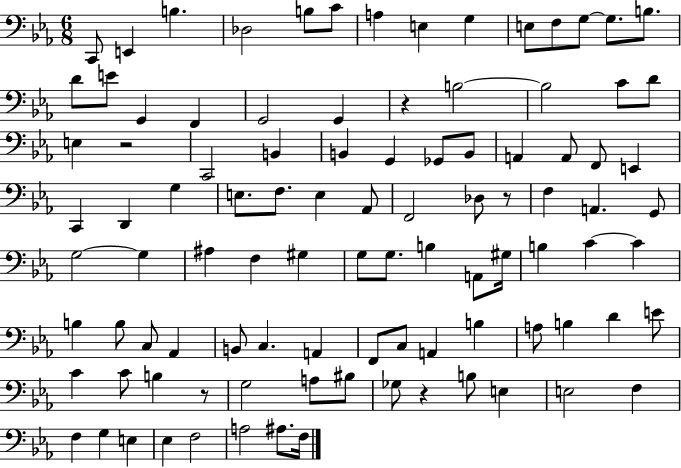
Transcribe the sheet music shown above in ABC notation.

X:1
T:
M:6/8
L:1/8
K:Eb clef=bass
C,, =E,,2 =B,3 | _D,4 =B, C | =A,2 =E,2 G,2 | =E, F, G,- G,3/2 =B,3/2 |
D =E G,,2 F,,2 | G,,4 G,,2 | z2 =B,4- | =B,4 C D |
=E,2 z4 | C,,4 =B,,2 | =B,,2 G,,2 _G,, =B,, | =A,,2 =A,, F,, =E,,2 |
C,,2 D,,2 G,2 | =E,3/2 F,3/2 =E,2 A,, | F,,4 _D, z | F,2 =A,,3 G,, |
G,4- G,2 | ^A,2 F,2 ^G,2 | G, G,3/2 =B,2 =A,, ^G,/2 | =B,2 C2- C2 |
=B,2 =B, C, A,,2 | =B,, C,3 =A,,2 | F,, C, =A,,2 =B,2 | =A, =B,2 D2 =E |
C2 C =B,2 z | G,4 =A, ^B, | _G, z2 =B, =E,2 | =E,4 F,2 |
F,2 G,2 =E,2 | E,2 F,4 | =A,4 ^A,3/2 F,/2 |]